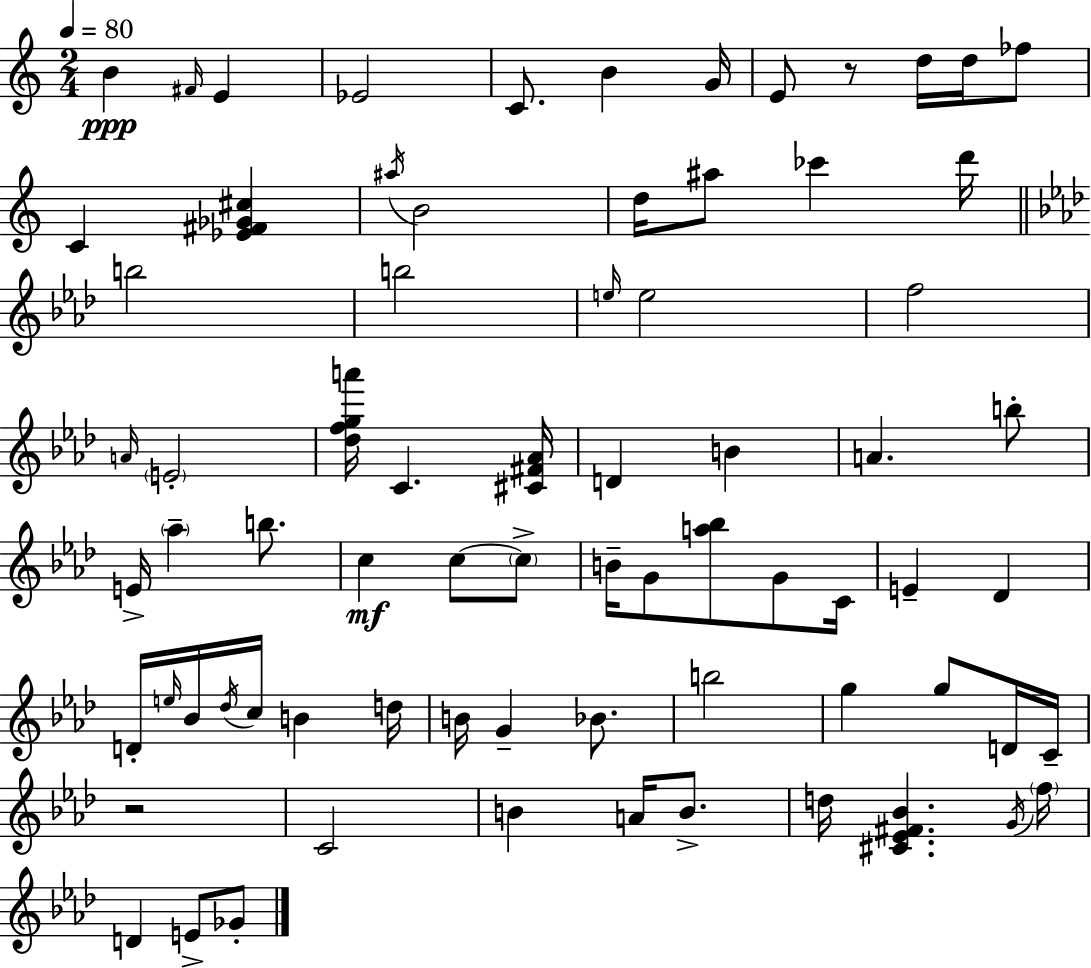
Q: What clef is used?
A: treble